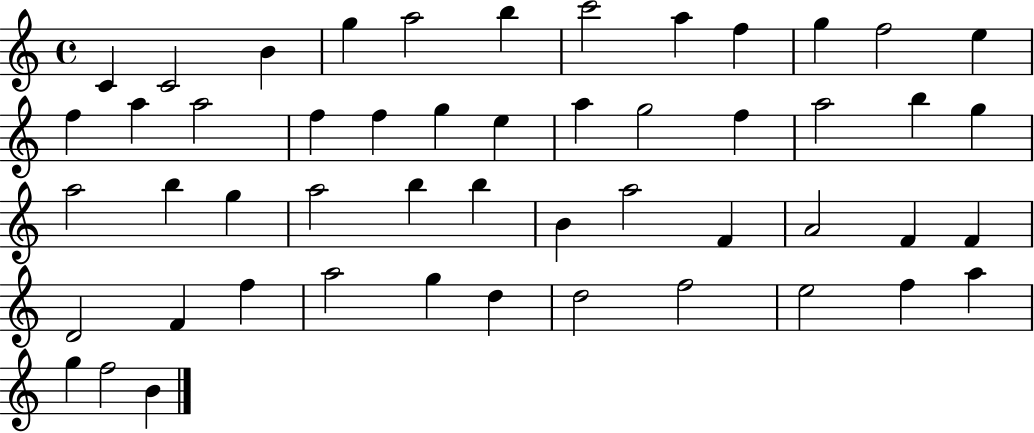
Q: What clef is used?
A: treble